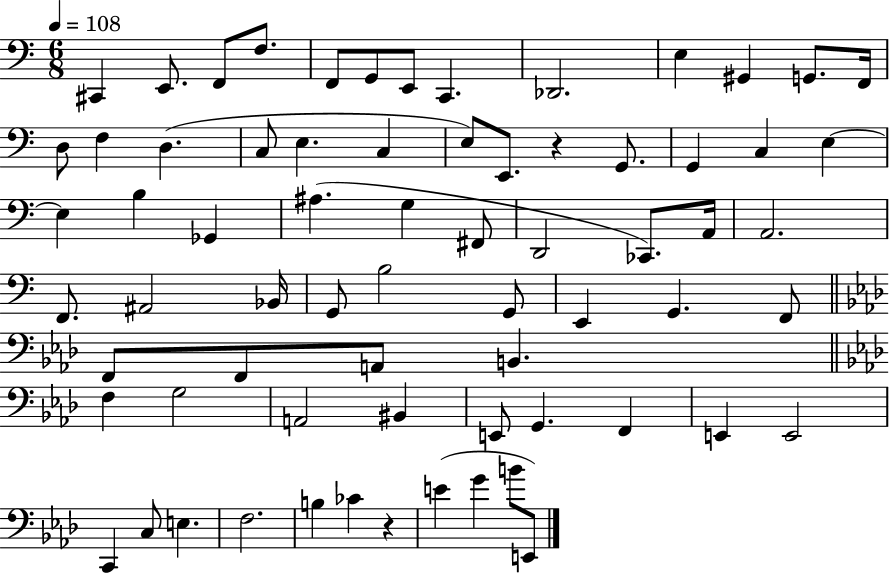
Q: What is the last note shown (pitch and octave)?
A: E2